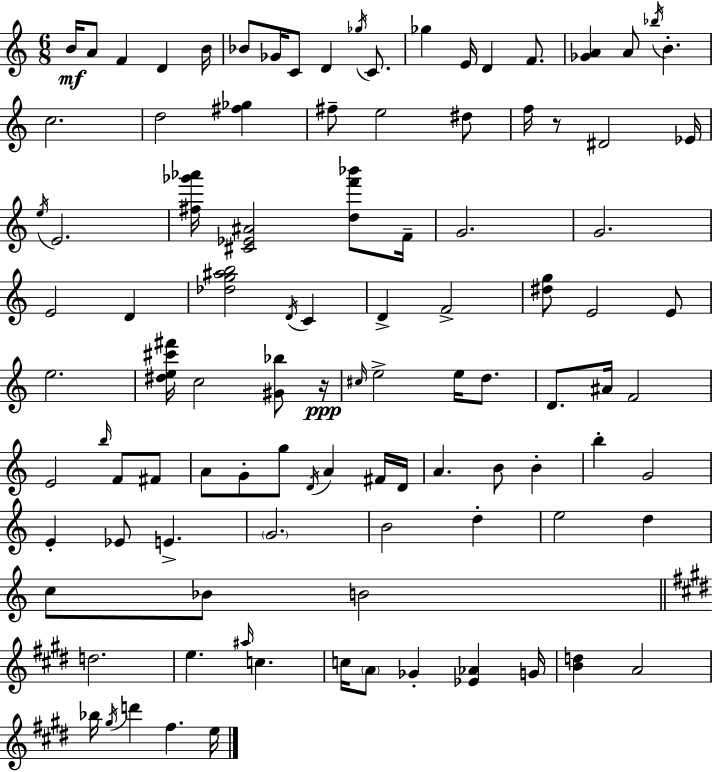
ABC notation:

X:1
T:
M:6/8
L:1/8
K:C
!mf!B/2 A F2 D2 B/2 | _B _G/2 C D2 {/_g/2} C3/2 | _g2 E/2 D2 F3/2 | [_GA]2 A {/_b/2} .=B3 |
c6 | d4 [^f_g]2 | !tenuto!^f e4 ^d | f/2 z ^D4 _E/2 |
{/e/2} E6 | [^f_g'_a']/2 [^C_E^A]4 [d=f'_b'] !tenuto!=F/2 | G6 | G6 |
E4 D2 | [_dg^ab]4 {/=D/2} C2 | !accent!D2 !accent!F4 | [^dg] E4 E |
e6 | [^de^c'^f']/2 =c4 [^G_b] !ppp!z/2 | {^c/2} !accent!e4 e/2 d3/2 | D3/2 ^A/2 F4 |
E4 {b/2} F ^F | A .G g {/D/2} A2 ^F/2 D/2 | A3 B .B2 | .b2 G4 |
.E2 _E !accent!=E3 | G6 | B4 .d2 | e4 d2 |
c _B =B4 ||
K:E
=d6 | e3 {^a/2} =c3 | =c/2 A ._G2 [_E_A]2 =G/2 | [B=d]2 A4 |
_b/2 {/g/2} =d'2 f3 e/2 |]